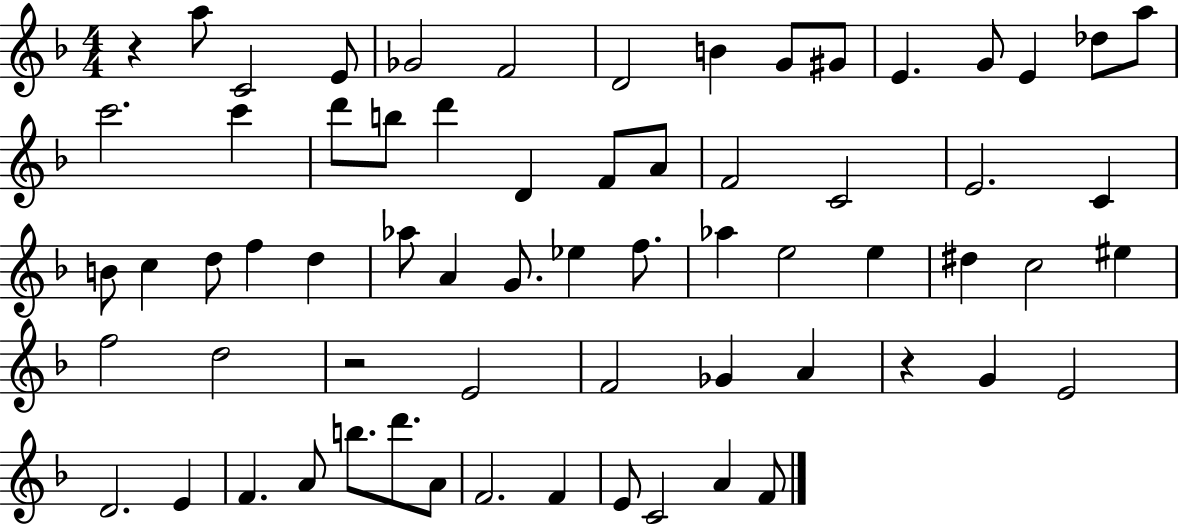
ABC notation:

X:1
T:
M:4/4
L:1/8
K:F
z2 a C4 E | _G4 F4 | D4 =B2 G ^G | E3 G E2 _d a |
c'6 c'2 | d' =b d'2 D2 F A | F4 C4 | E6 C2 |
=B c2 d f2 d2 | _a =A2 G3/2 _e2 f3/2 | _a2 e4 e2 | ^d2 c4 ^e2 |
f4 d4 | z4 E4 | F4 _G2 A2 | z2 G2 E4 |
D6 E2 | F3 A =b3/2 d'3/2 A | F6 F2 | E C4 A2 F |]